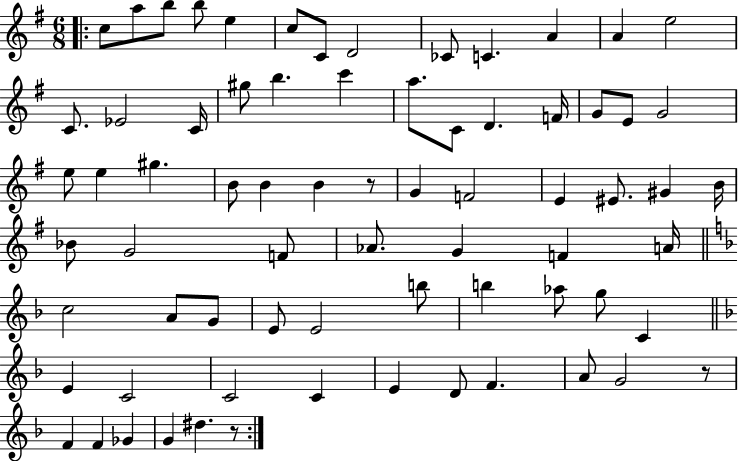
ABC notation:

X:1
T:
M:6/8
L:1/8
K:G
|: c a b b e2 | c C D4 | _C =C3 A2 | A2 e4 |
C3/2 _E4 C/2 | ^g b3 c'2 | a3/2 C D3 =F/2 | G E G4 |
e e2 ^g3 | B B2 B2 z | G2 =F4 | E2 ^E3/2 ^G2 B/2 |
_B G4 =F | _A3/2 G2 =F2 =A/2 ||
K:F
c4 A G | E E4 =b | =b2 _a g C2 ||
K:F
E2 C4 | C4 C2 | E2 D F3 | A G4 z |
F2 F2 _G2 | G2 ^d3 z :|